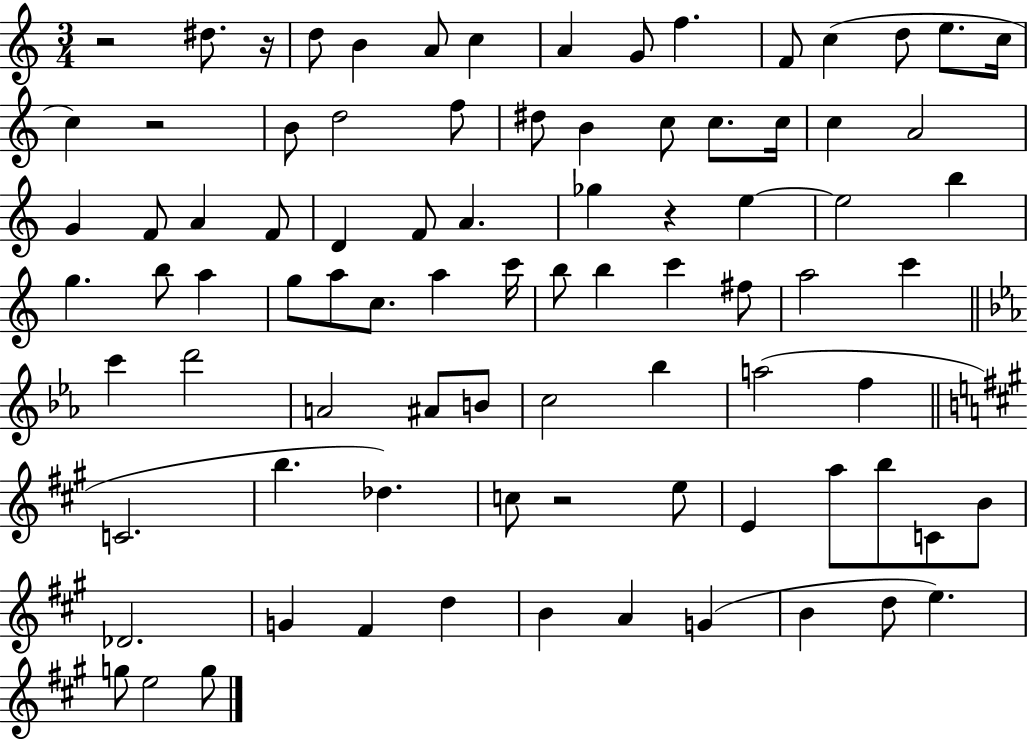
X:1
T:
M:3/4
L:1/8
K:C
z4 ^d3/2 z/2 | d B2 A c2 | A2 G f3 | F (c2 d e3/2 c/2 |
c2) z4 | B d4 f | ^d B2 c c3/2 c/2 | c2 A4 |
G2 F A2 F | D2 F A3 | _g2 z2 e2- | e4 b2 |
g3 b a2 | g a c3/2 a2 c'/2 | b b2 c'2 ^f | a4 c'2 ||
K:Eb
c'2 d'4 | =A4 ^A =B | c4 b2 | (=a4 f2 ||
K:A
=C6 | b3 _d3) | =c z4 e | E2 a b =C B |
_D6 | =G2 F2 d2 | B2 A2 (=G2 | B2 d e3) |
=g e4 =g |]